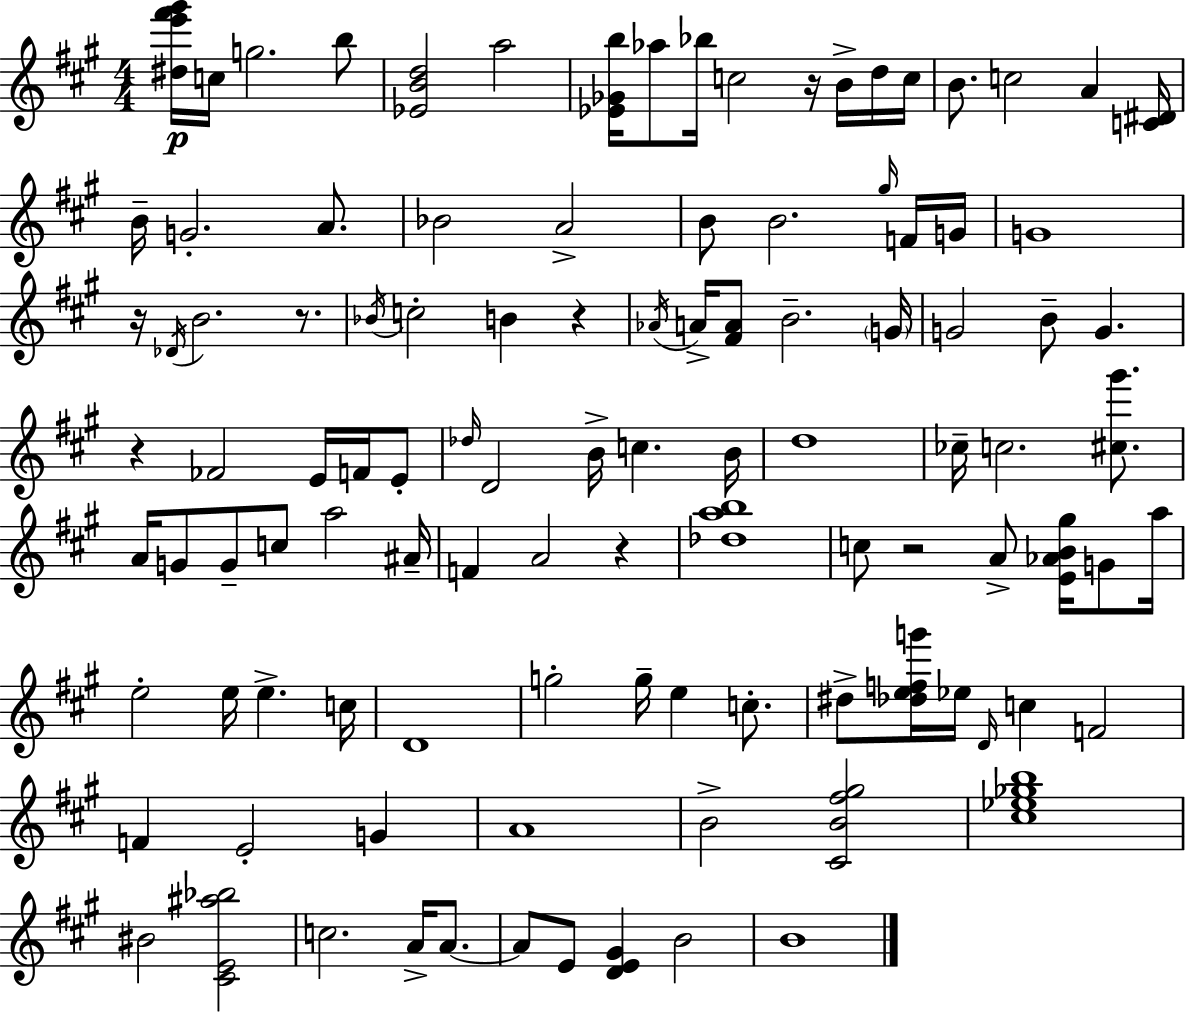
{
  \clef treble
  \numericTimeSignature
  \time 4/4
  \key a \major
  <dis'' e''' fis''' gis'''>16\p c''16 g''2. b''8 | <ees' b' d''>2 a''2 | <ees' ges' b''>16 aes''8 bes''16 c''2 r16 b'16-> d''16 c''16 | b'8. c''2 a'4 <c' dis'>16 | \break b'16-- g'2.-. a'8. | bes'2 a'2-> | b'8 b'2. \grace { gis''16 } f'16 g'16 | g'1 | \break r16 \acciaccatura { des'16 } b'2. r8. | \acciaccatura { bes'16 } c''2-. b'4 r4 | \acciaccatura { aes'16 } a'16-> <fis' a'>8 b'2.-- \parenthesize g'16 | g'2 b'8-- g'4. | \break r4 fes'2 e'16 f'16 e'8-. | \grace { des''16 } d'2 b'16-> c''4. b'16 | d''1 | ces''16-- c''2. <cis'' gis'''>8. | \break a'16 g'8 g'8-- c''8 a''2 ais'16-- | f'4 a'2 r4 | <des'' a'' b''>1 | c''8 r2 a'8-> <e' aes' b' gis''>16 g'8 a''16 | \break e''2-. e''16 e''4.-> c''16 | d'1 | g''2-. g''16-- e''4 c''8.-. | dis''8-> <des'' e'' f'' g'''>16 ees''16 \grace { d'16 } c''4 f'2 | \break f'4 e'2-. g'4 | a'1 | b'2-> <cis' b' fis'' gis''>2 | <cis'' ees'' ges'' b''>1 | \break bis'2 <cis' e' ais'' bes''>2 | c''2. a'16-> a'8.~ | a'8 e'8 <d' e' gis'>4 b'2 | b'1 | \break \bar "|."
}